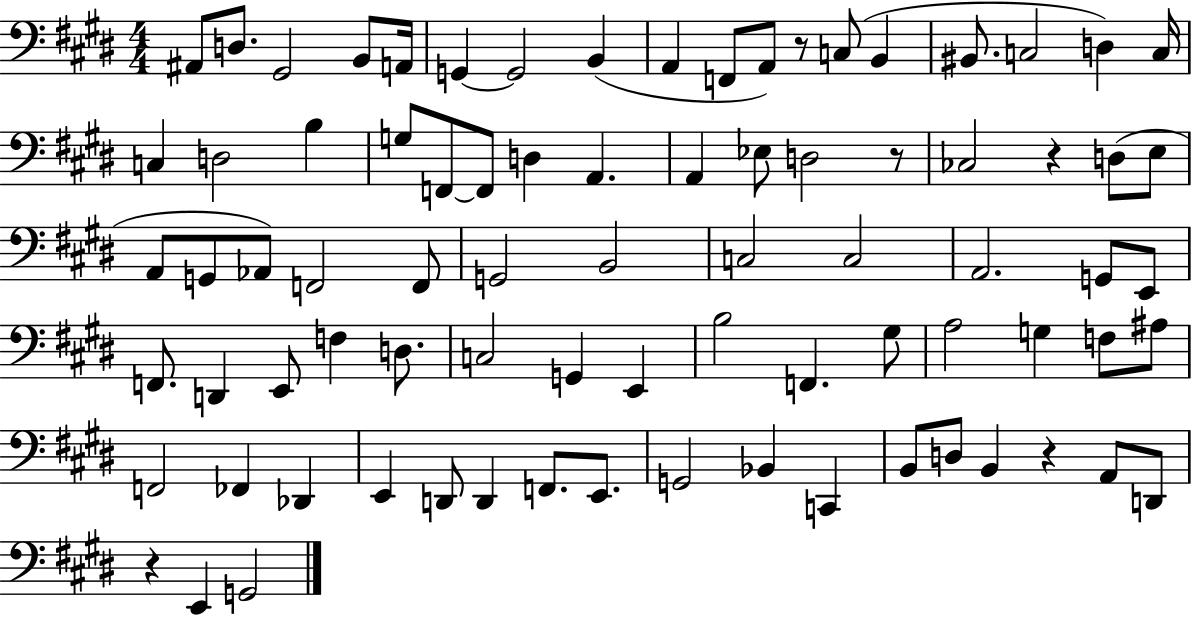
{
  \clef bass
  \numericTimeSignature
  \time 4/4
  \key e \major
  ais,8 d8. gis,2 b,8 a,16 | g,4~ g,2 b,4( | a,4 f,8 a,8) r8 c8( b,4 | bis,8. c2 d4) c16 | \break c4 d2 b4 | g8 f,8~ f,8 d4 a,4. | a,4 ees8 d2 r8 | ces2 r4 d8( e8 | \break a,8 g,8 aes,8) f,2 f,8 | g,2 b,2 | c2 c2 | a,2. g,8 e,8 | \break f,8. d,4 e,8 f4 d8. | c2 g,4 e,4 | b2 f,4. gis8 | a2 g4 f8 ais8 | \break f,2 fes,4 des,4 | e,4 d,8 d,4 f,8. e,8. | g,2 bes,4 c,4 | b,8 d8 b,4 r4 a,8 d,8 | \break r4 e,4 g,2 | \bar "|."
}